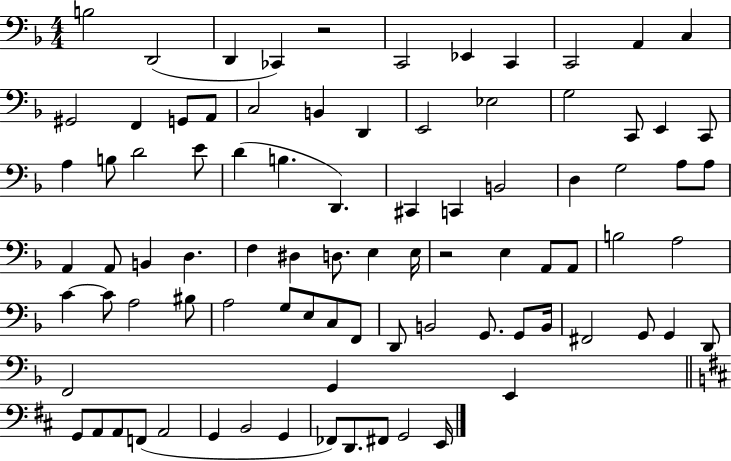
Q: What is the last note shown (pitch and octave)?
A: E2